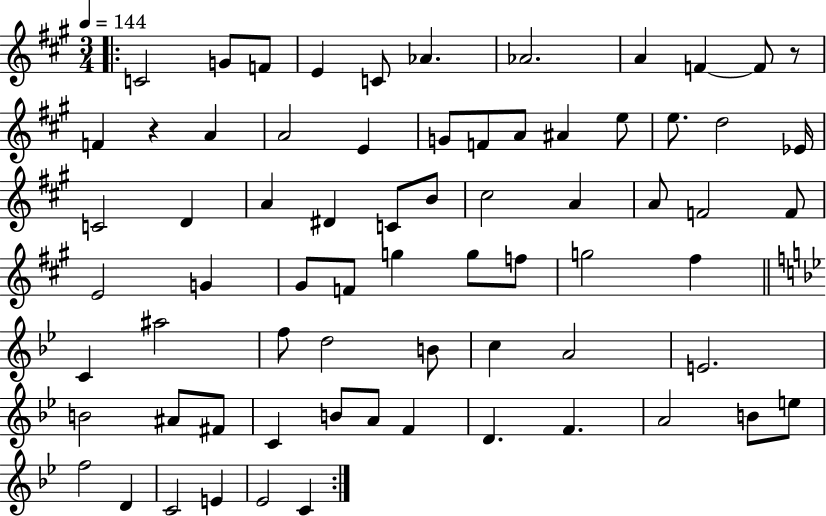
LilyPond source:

{
  \clef treble
  \numericTimeSignature
  \time 3/4
  \key a \major
  \tempo 4 = 144
  \repeat volta 2 { \bar ".|:" c'2 g'8 f'8 | e'4 c'8 aes'4. | aes'2. | a'4 f'4~ f'8 r8 | \break f'4 r4 a'4 | a'2 e'4 | g'8 f'8 a'8 ais'4 e''8 | e''8. d''2 ees'16 | \break c'2 d'4 | a'4 dis'4 c'8 b'8 | cis''2 a'4 | a'8 f'2 f'8 | \break e'2 g'4 | gis'8 f'8 g''4 g''8 f''8 | g''2 fis''4 | \bar "||" \break \key bes \major c'4 ais''2 | f''8 d''2 b'8 | c''4 a'2 | e'2. | \break b'2 ais'8 fis'8 | c'4 b'8 a'8 f'4 | d'4. f'4. | a'2 b'8 e''8 | \break f''2 d'4 | c'2 e'4 | ees'2 c'4 | }
}